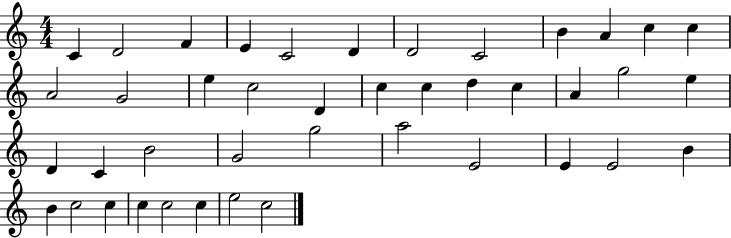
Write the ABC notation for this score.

X:1
T:
M:4/4
L:1/8
K:C
C2 D4 F2 | E2 C4 D2 | D4 C4 | B2 A2 c2 c2 |
A4 G4 | e2 c4 D2 | c2 c2 d2 c2 | A2 g4 e2 |
D2 C2 B4 | G4 g4 | a4 E4 | E2 E4 B2 |
B2 c4 c2 | c2 c4 c2 | e4 c4 |]